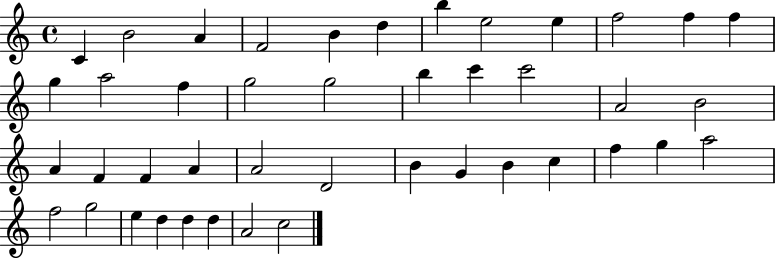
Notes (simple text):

C4/q B4/h A4/q F4/h B4/q D5/q B5/q E5/h E5/q F5/h F5/q F5/q G5/q A5/h F5/q G5/h G5/h B5/q C6/q C6/h A4/h B4/h A4/q F4/q F4/q A4/q A4/h D4/h B4/q G4/q B4/q C5/q F5/q G5/q A5/h F5/h G5/h E5/q D5/q D5/q D5/q A4/h C5/h